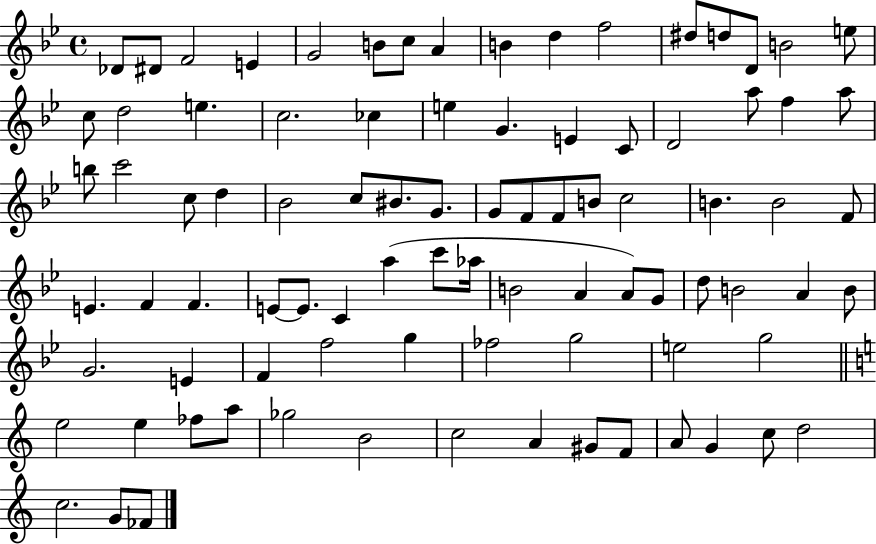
Db4/e D#4/e F4/h E4/q G4/h B4/e C5/e A4/q B4/q D5/q F5/h D#5/e D5/e D4/e B4/h E5/e C5/e D5/h E5/q. C5/h. Cb5/q E5/q G4/q. E4/q C4/e D4/h A5/e F5/q A5/e B5/e C6/h C5/e D5/q Bb4/h C5/e B#4/e. G4/e. G4/e F4/e F4/e B4/e C5/h B4/q. B4/h F4/e E4/q. F4/q F4/q. E4/e E4/e. C4/q A5/q C6/e Ab5/s B4/h A4/q A4/e G4/e D5/e B4/h A4/q B4/e G4/h. E4/q F4/q F5/h G5/q Fb5/h G5/h E5/h G5/h E5/h E5/q Fb5/e A5/e Gb5/h B4/h C5/h A4/q G#4/e F4/e A4/e G4/q C5/e D5/h C5/h. G4/e Fb4/e